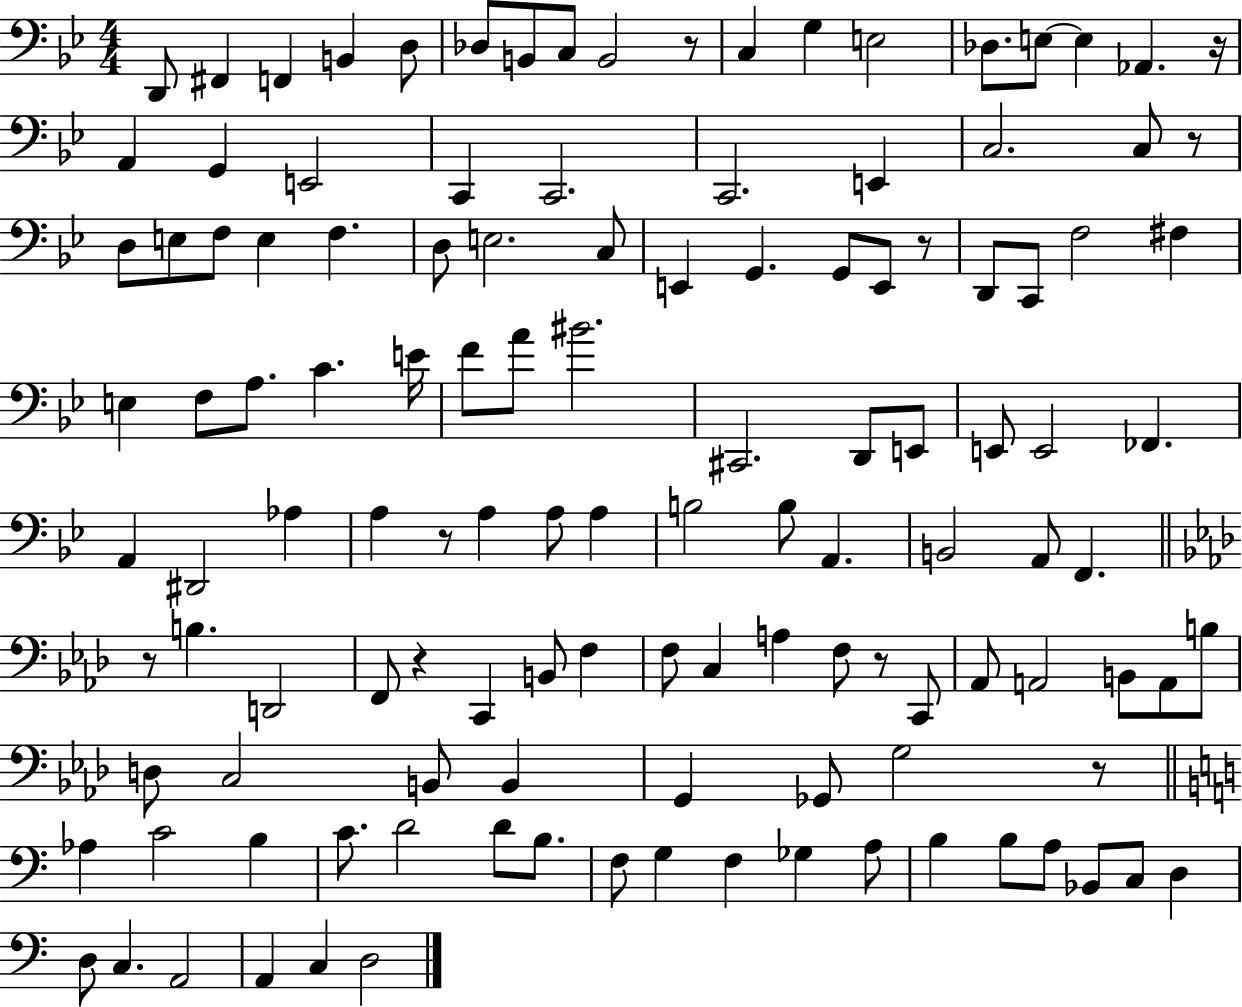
D2/e F#2/q F2/q B2/q D3/e Db3/e B2/e C3/e B2/h R/e C3/q G3/q E3/h Db3/e. E3/e E3/q Ab2/q. R/s A2/q G2/q E2/h C2/q C2/h. C2/h. E2/q C3/h. C3/e R/e D3/e E3/e F3/e E3/q F3/q. D3/e E3/h. C3/e E2/q G2/q. G2/e E2/e R/e D2/e C2/e F3/h F#3/q E3/q F3/e A3/e. C4/q. E4/s F4/e A4/e B#4/h. C#2/h. D2/e E2/e E2/e E2/h Fb2/q. A2/q D#2/h Ab3/q A3/q R/e A3/q A3/e A3/q B3/h B3/e A2/q. B2/h A2/e F2/q. R/e B3/q. D2/h F2/e R/q C2/q B2/e F3/q F3/e C3/q A3/q F3/e R/e C2/e Ab2/e A2/h B2/e A2/e B3/e D3/e C3/h B2/e B2/q G2/q Gb2/e G3/h R/e Ab3/q C4/h B3/q C4/e. D4/h D4/e B3/e. F3/e G3/q F3/q Gb3/q A3/e B3/q B3/e A3/e Bb2/e C3/e D3/q D3/e C3/q. A2/h A2/q C3/q D3/h